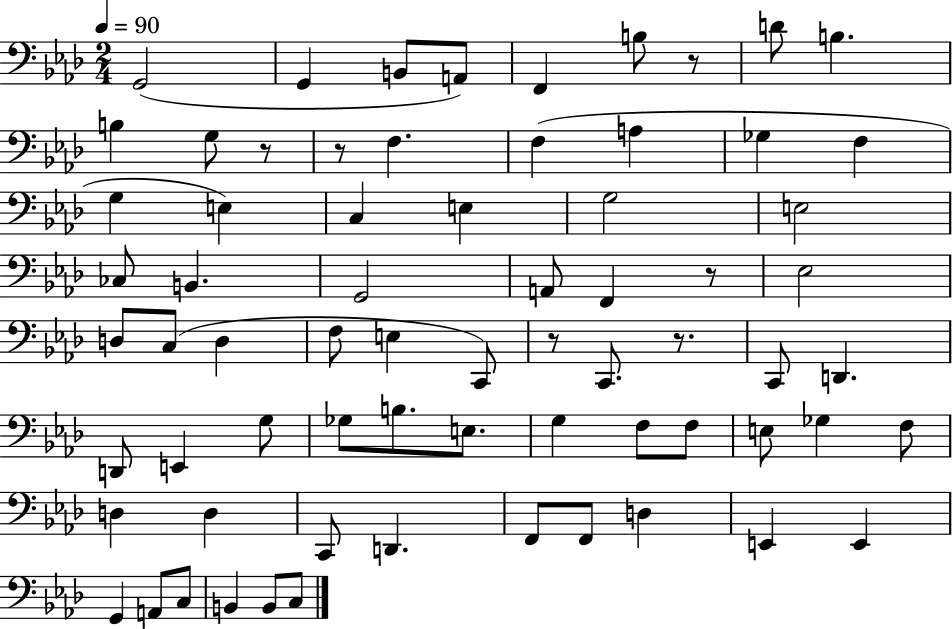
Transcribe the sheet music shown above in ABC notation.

X:1
T:
M:2/4
L:1/8
Q:1/4=90
K:Ab clef=bass
(G,,4 | G,,2 =B,, =A,,) | F,,2 =B, z | =D =B,3 |
=B,2 G, z | z F,3 | (F,2 =A,2 | _G,2 F,2 |
G,2 =E,2) | C,2 =E,2 | G,4 | =E,4 |
_C, =B,,3 | G,,4 | =A,, F,,2 z | E,4 |
=D, (C, =D,2 | F, =E,2 C,,) | z C,,3/2 z3/2 | C,, =D,,3 |
=D,, =E,,2 G, | _G, =B,3/2 =E,3/2 | G,2 F, F, | =E, _G,2 F, |
=D,2 =D,2 | C,, =D,,3 | F,, F,, =D,2 | =E,,2 =E,,2 |
G,,2 =A,, C, | =B,,2 =B,, C, |]